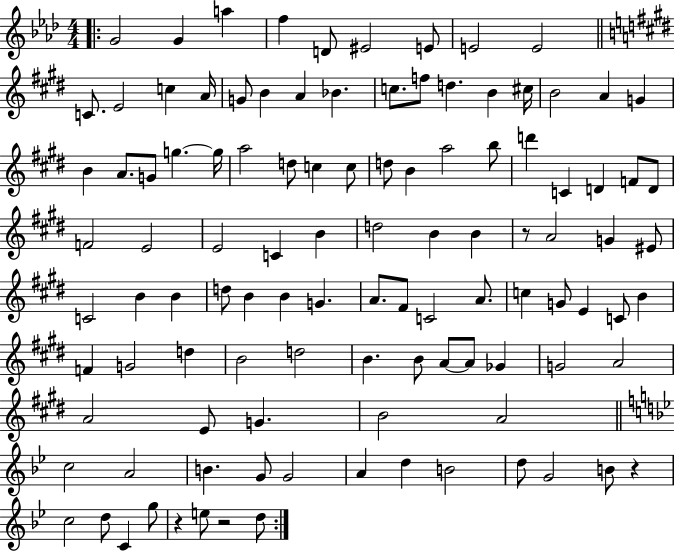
{
  \clef treble
  \numericTimeSignature
  \time 4/4
  \key aes \major
  \repeat volta 2 { \bar ".|:" g'2 g'4 a''4 | f''4 d'8 eis'2 e'8 | e'2 e'2 | \bar "||" \break \key e \major c'8. e'2 c''4 a'16 | g'8 b'4 a'4 bes'4. | c''8. f''8 d''4. b'4 cis''16 | b'2 a'4 g'4 | \break b'4 a'8. g'8 g''4.~ g''16 | a''2 d''8 c''4 c''8 | d''8 b'4 a''2 b''8 | d'''4 c'4 d'4 f'8 d'8 | \break f'2 e'2 | e'2 c'4 b'4 | d''2 b'4 b'4 | r8 a'2 g'4 eis'8 | \break c'2 b'4 b'4 | d''8 b'4 b'4 g'4. | a'8. fis'8 c'2 a'8. | c''4 g'8 e'4 c'8 b'4 | \break f'4 g'2 d''4 | b'2 d''2 | b'4. b'8 a'8~ a'8 ges'4 | g'2 a'2 | \break a'2 e'8 g'4. | b'2 a'2 | \bar "||" \break \key bes \major c''2 a'2 | b'4. g'8 g'2 | a'4 d''4 b'2 | d''8 g'2 b'8 r4 | \break c''2 d''8 c'4 g''8 | r4 e''8 r2 d''8 | }
}